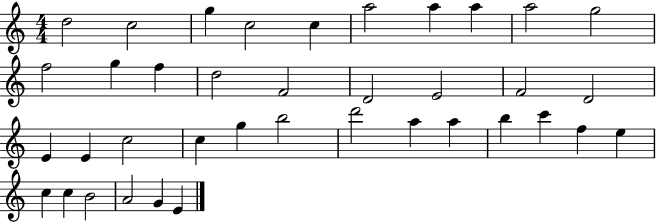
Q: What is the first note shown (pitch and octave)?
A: D5